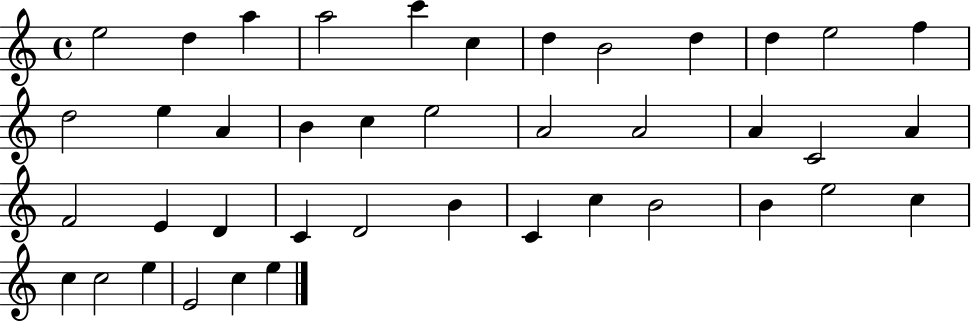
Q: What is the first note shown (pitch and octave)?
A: E5